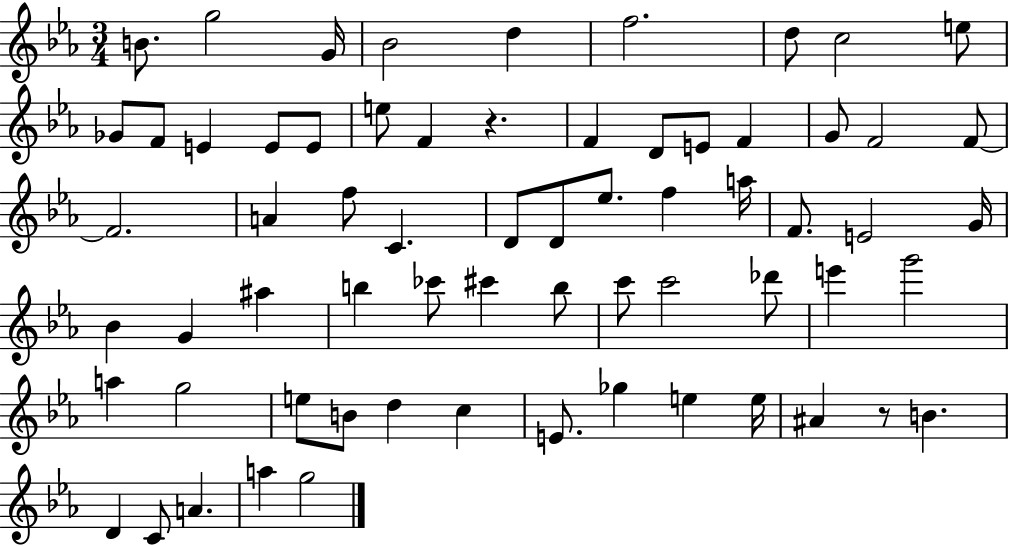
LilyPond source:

{
  \clef treble
  \numericTimeSignature
  \time 3/4
  \key ees \major
  b'8. g''2 g'16 | bes'2 d''4 | f''2. | d''8 c''2 e''8 | \break ges'8 f'8 e'4 e'8 e'8 | e''8 f'4 r4. | f'4 d'8 e'8 f'4 | g'8 f'2 f'8~ | \break f'2. | a'4 f''8 c'4. | d'8 d'8 ees''8. f''4 a''16 | f'8. e'2 g'16 | \break bes'4 g'4 ais''4 | b''4 ces'''8 cis'''4 b''8 | c'''8 c'''2 des'''8 | e'''4 g'''2 | \break a''4 g''2 | e''8 b'8 d''4 c''4 | e'8. ges''4 e''4 e''16 | ais'4 r8 b'4. | \break d'4 c'8 a'4. | a''4 g''2 | \bar "|."
}